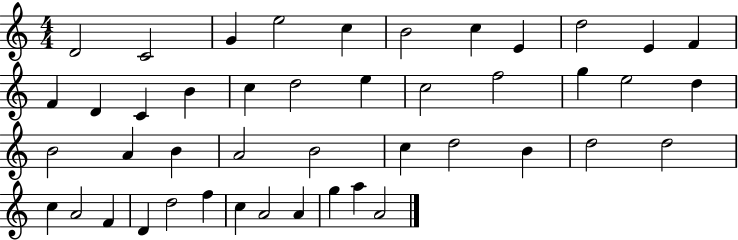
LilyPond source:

{
  \clef treble
  \numericTimeSignature
  \time 4/4
  \key c \major
  d'2 c'2 | g'4 e''2 c''4 | b'2 c''4 e'4 | d''2 e'4 f'4 | \break f'4 d'4 c'4 b'4 | c''4 d''2 e''4 | c''2 f''2 | g''4 e''2 d''4 | \break b'2 a'4 b'4 | a'2 b'2 | c''4 d''2 b'4 | d''2 d''2 | \break c''4 a'2 f'4 | d'4 d''2 f''4 | c''4 a'2 a'4 | g''4 a''4 a'2 | \break \bar "|."
}